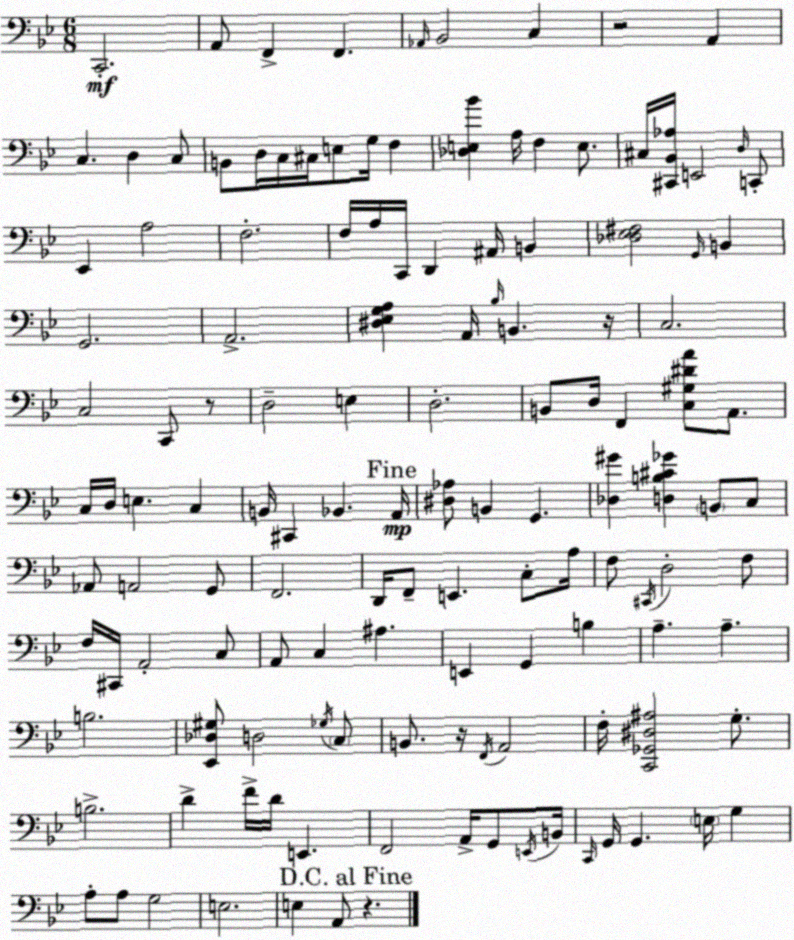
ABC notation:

X:1
T:
M:6/8
L:1/8
K:Bb clef=bass
!mf!.C,,6 | A,, !accent!F,,2 F,,3 | {_A,,/2} B,,4 C,2 | z4 A,,2 |
C,3 D,2 C, | =B,, D,/2 C,/2 ^C,/2 =E, G,/2 F,2 | [_D,=E,B]2 A,/2 F,2 =E,3/2 | ^C,/2 [^C,,B,,_A,]/2 =E,,4 {D,/2} .=C,, |
E,,2 A,4 | .F,6 | F,/2 A,/2 C,,/2 D,,2 ^A,,/2 =B,,2 | [_D,E,^F,]4 {G,,/2} =B,,2 |
G,,6 | !accent!A,,6 | [^D,E,G,A,]2 A,,/2 {B,/2} =B,,3 z/2 | C,6 |
C,4 C,, z | !tenuto!D,4 =E,2 | .D,6 | =B,, D,/2 F,,2 [C,^G,^DA] A,,3/2 |
C,/2 D,/2 =E,3 C,2 | =B,,/2 ^C,,2 _B,,3 !mp!A,,/2 "^Fine"| [^D,_A,] =B,,2 G,,3 | [_D,^G]2 [=D,=B,^C_G]2 =B,, =C, |
_A,, =A,,4 G,, | F,,6 | D,,/2 !tenuto!F,, =E,,3 .C, A,/2 | F, {/^C,,/2} .D,4 F, |
F,/2 ^C,,/2 .A,,4 =C, | A,, C,2 ^A,3 | =E,,2 G,,2 =B,2 | !tenuto!A,3 !tenuto!A,3 |
=B,6 | [E,,_D,^G,] =D,4 {/_G,/2} C, | =B,,3/2 z/2 {/F,,/2} A,,4 | .F,/2 [C,,_G,,^D,^A,]4 .=G,3/2 |
!accent!=B,6 | !accent!D2 !accent!F/2 D/2 =E,,3 | F,,4 !accent!A,,/2 G,, {/=E,,/2} =B,,/2 | {C,,/2} G,,/2 G,,3 =E,/2 G,2 |
.A, A, G,4 | =E,6 | =E,2 A,, z3 "^D.C. al Fine"|]